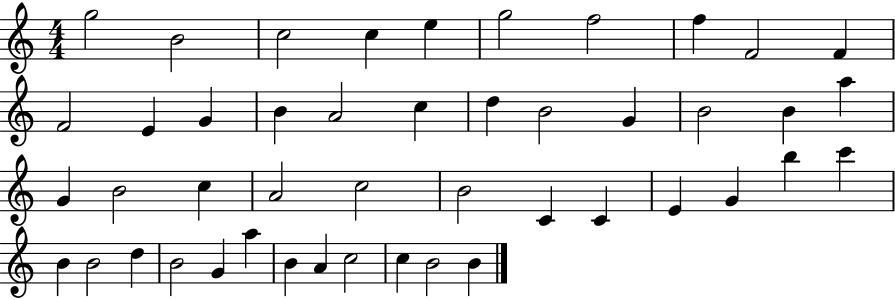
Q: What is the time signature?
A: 4/4